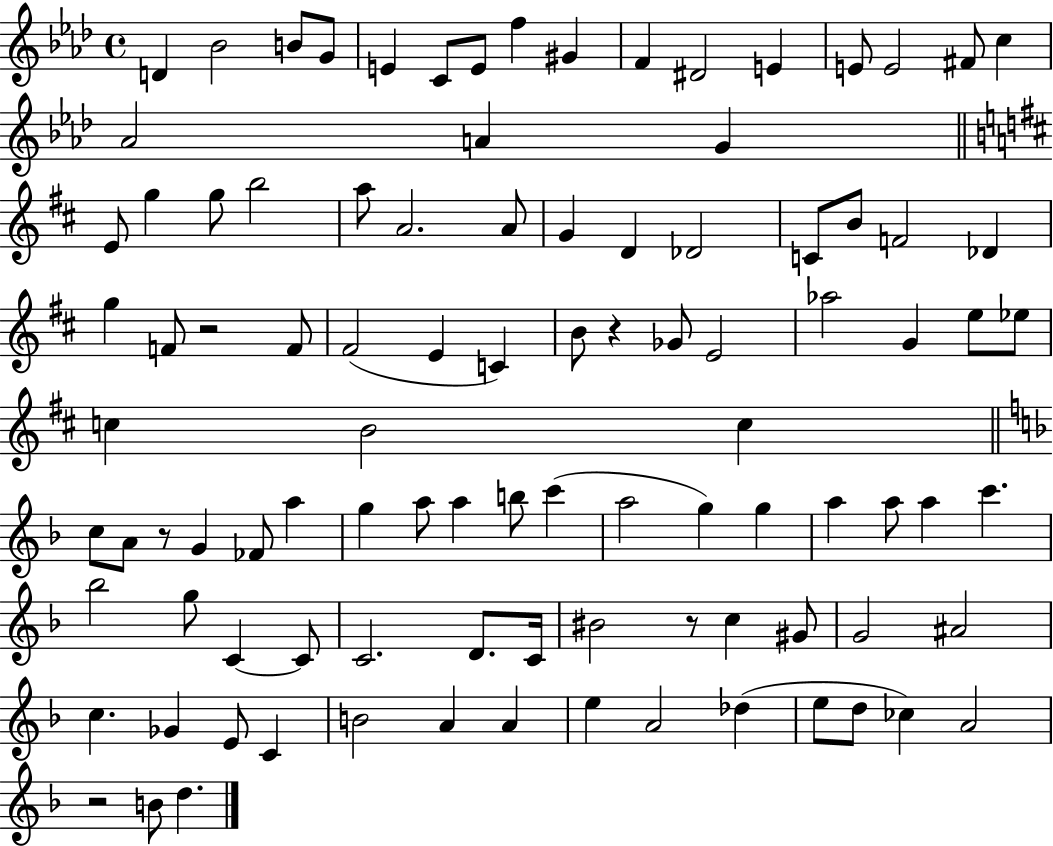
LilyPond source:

{
  \clef treble
  \time 4/4
  \defaultTimeSignature
  \key aes \major
  d'4 bes'2 b'8 g'8 | e'4 c'8 e'8 f''4 gis'4 | f'4 dis'2 e'4 | e'8 e'2 fis'8 c''4 | \break aes'2 a'4 g'4 | \bar "||" \break \key b \minor e'8 g''4 g''8 b''2 | a''8 a'2. a'8 | g'4 d'4 des'2 | c'8 b'8 f'2 des'4 | \break g''4 f'8 r2 f'8 | fis'2( e'4 c'4) | b'8 r4 ges'8 e'2 | aes''2 g'4 e''8 ees''8 | \break c''4 b'2 c''4 | \bar "||" \break \key d \minor c''8 a'8 r8 g'4 fes'8 a''4 | g''4 a''8 a''4 b''8 c'''4( | a''2 g''4) g''4 | a''4 a''8 a''4 c'''4. | \break bes''2 g''8 c'4~ c'8 | c'2. d'8. c'16 | bis'2 r8 c''4 gis'8 | g'2 ais'2 | \break c''4. ges'4 e'8 c'4 | b'2 a'4 a'4 | e''4 a'2 des''4( | e''8 d''8 ces''4) a'2 | \break r2 b'8 d''4. | \bar "|."
}